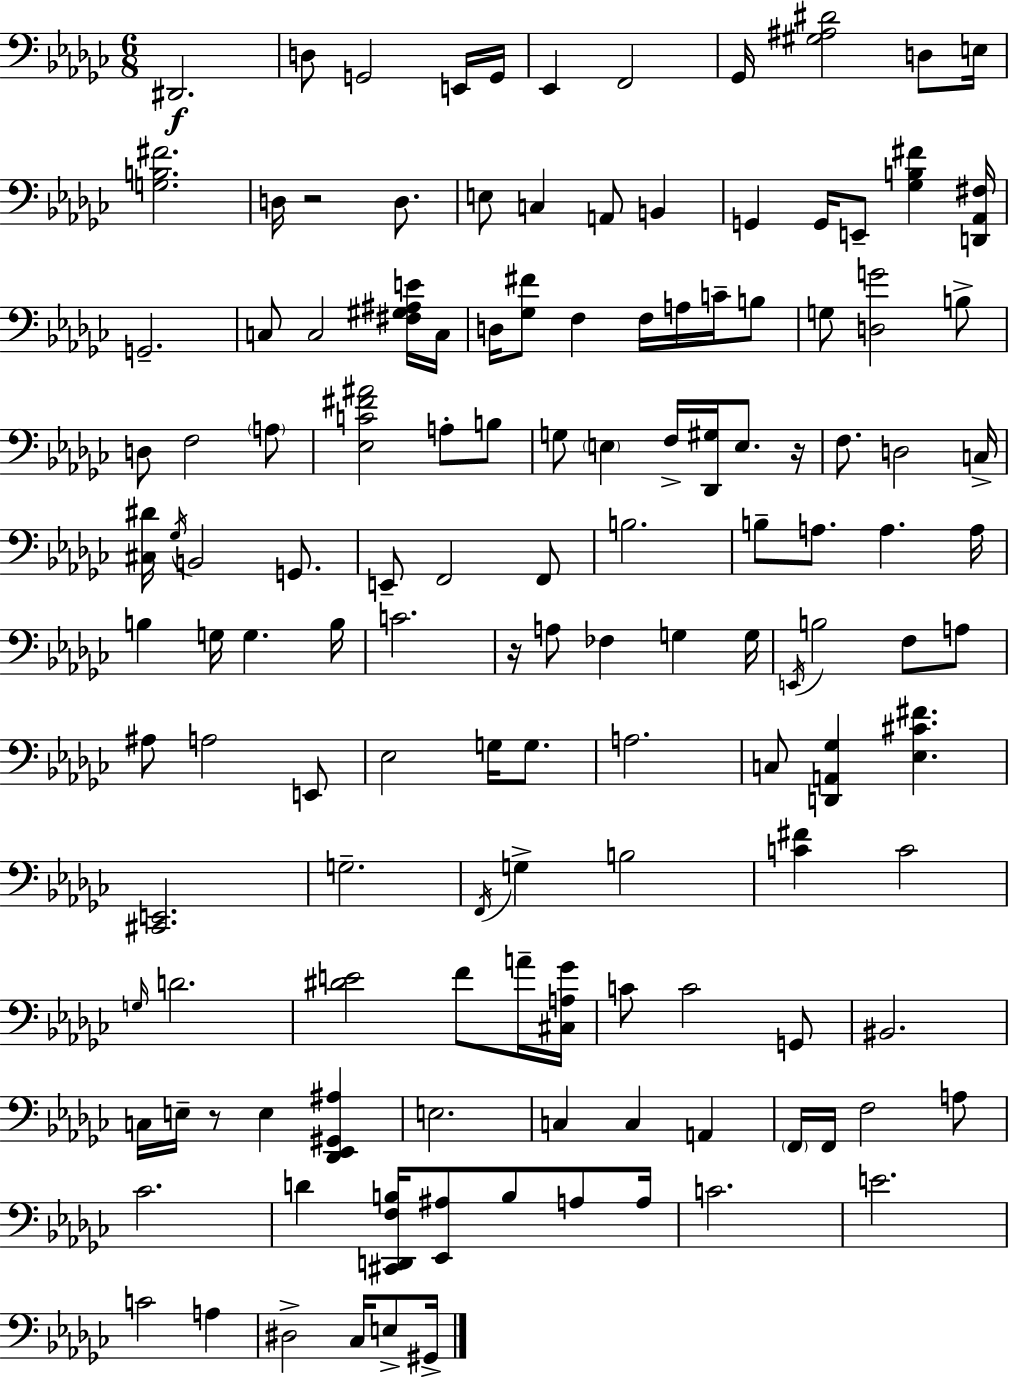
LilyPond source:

{
  \clef bass
  \numericTimeSignature
  \time 6/8
  \key ees \minor
  dis,2.\f | d8 g,2 e,16 g,16 | ees,4 f,2 | ges,16 <gis ais dis'>2 d8 e16 | \break <g b fis'>2. | d16 r2 d8. | e8 c4 a,8 b,4 | g,4 g,16 e,8-- <ges b fis'>4 <d, aes, fis>16 | \break g,2.-- | c8 c2 <fis gis ais e'>16 c16 | d16 <ges fis'>8 f4 f16 a16 c'16-- b8 | g8 <d g'>2 b8-> | \break d8 f2 \parenthesize a8 | <ees c' fis' ais'>2 a8-. b8 | g8 \parenthesize e4 f16-> <des, gis>16 e8. r16 | f8. d2 c16-> | \break <cis dis'>16 \acciaccatura { ges16 } b,2 g,8. | e,8-- f,2 f,8 | b2. | b8-- a8. a4. a16 | \break b4 g16 g4. b16 | c'2. | r16 a8 fes4 g4 g16 | \acciaccatura { e,16 } b2 f8 a8 | \break ais8 a2 e,8 | ees2 g16 g8. | a2. | c8 <d, a, ges>4 <ees cis' fis'>4. | \break <cis, e,>2. | g2.-- | \acciaccatura { f,16 } g4-> b2 | <c' fis'>4 c'2 | \break \grace { g16 } d'2. | <dis' e'>2 f'8 a'16-- <cis a ges'>16 | c'8 c'2 g,8 | bis,2. | \break c16 e16-- r8 e4 <des, ees, gis, ais>4 | e2. | c4 c4 a,4 | \parenthesize f,16 f,16 f2 a8 | \break ces'2. | d'4 <cis, d, f b>16 <ees, ais>8 b8 a8 a16 | c'2. | e'2. | \break c'2 a4 | dis2-> ces16 e8-> gis,16-> | \bar "|."
}